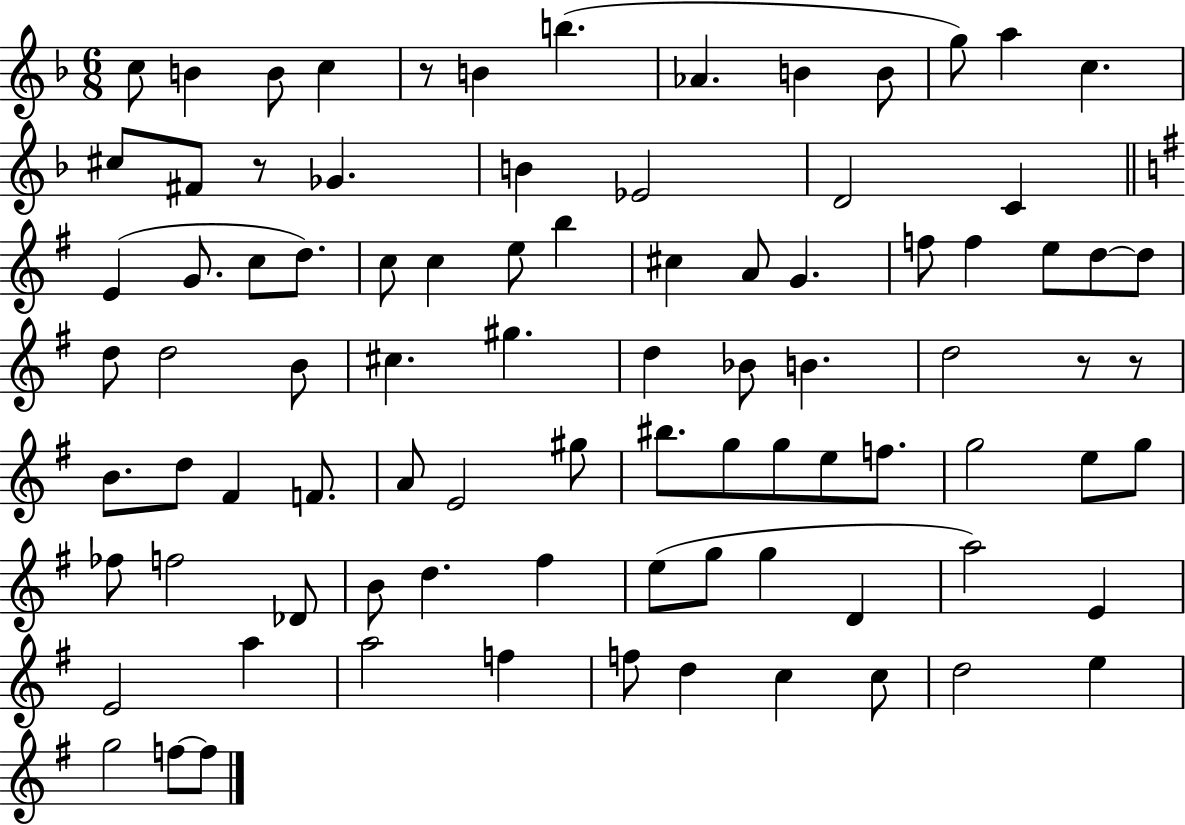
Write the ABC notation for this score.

X:1
T:
M:6/8
L:1/8
K:F
c =B2 =B c2 | z =B2 (=b3 | _A3 =B2 =B | g) a2 c3 |
^c ^F z _G3 | =B2 _E4 | D4 C2 ||
K:G
(E2 G3/2 c d3/2) | c c2 e b2 | ^c2 A G3 | =f =f2 e d- d |
d d4 B | ^c3 ^g3 | d2 _B =B3 | d4 z z |
B3/2 d F2 =F3/2 | A E4 ^g | ^b3/2 g g e =f3/2 | g4 e g |
_f =f4 _D | B d3 f2 | (e g g2 D2 | a4) E2 |
E4 a2 | a4 =f2 | =f d2 c2 c | d4 e2 |
g4 =f- =f |]